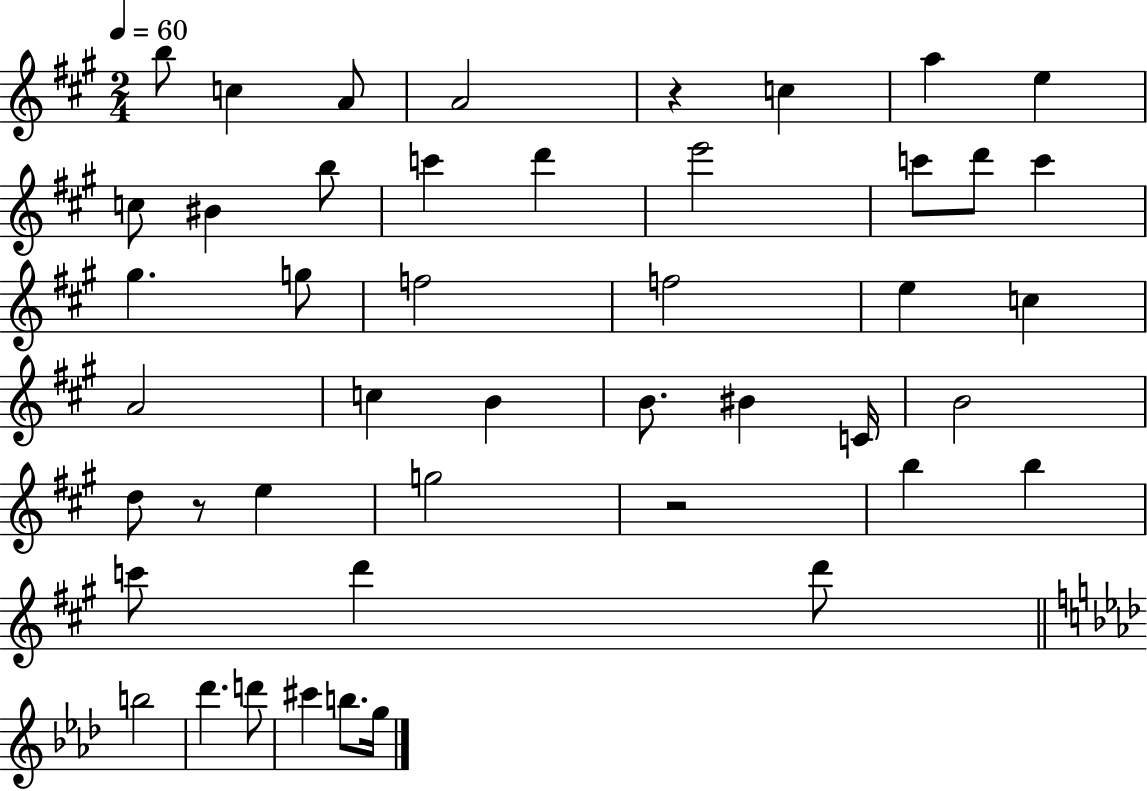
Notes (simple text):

B5/e C5/q A4/e A4/h R/q C5/q A5/q E5/q C5/e B#4/q B5/e C6/q D6/q E6/h C6/e D6/e C6/q G#5/q. G5/e F5/h F5/h E5/q C5/q A4/h C5/q B4/q B4/e. B#4/q C4/s B4/h D5/e R/e E5/q G5/h R/h B5/q B5/q C6/e D6/q D6/e B5/h Db6/q. D6/e C#6/q B5/e. G5/s